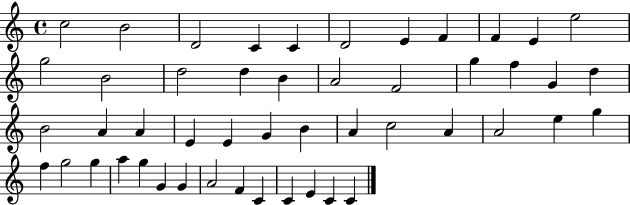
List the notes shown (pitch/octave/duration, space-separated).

C5/h B4/h D4/h C4/q C4/q D4/h E4/q F4/q F4/q E4/q E5/h G5/h B4/h D5/h D5/q B4/q A4/h F4/h G5/q F5/q G4/q D5/q B4/h A4/q A4/q E4/q E4/q G4/q B4/q A4/q C5/h A4/q A4/h E5/q G5/q F5/q G5/h G5/q A5/q G5/q G4/q G4/q A4/h F4/q C4/q C4/q E4/q C4/q C4/q